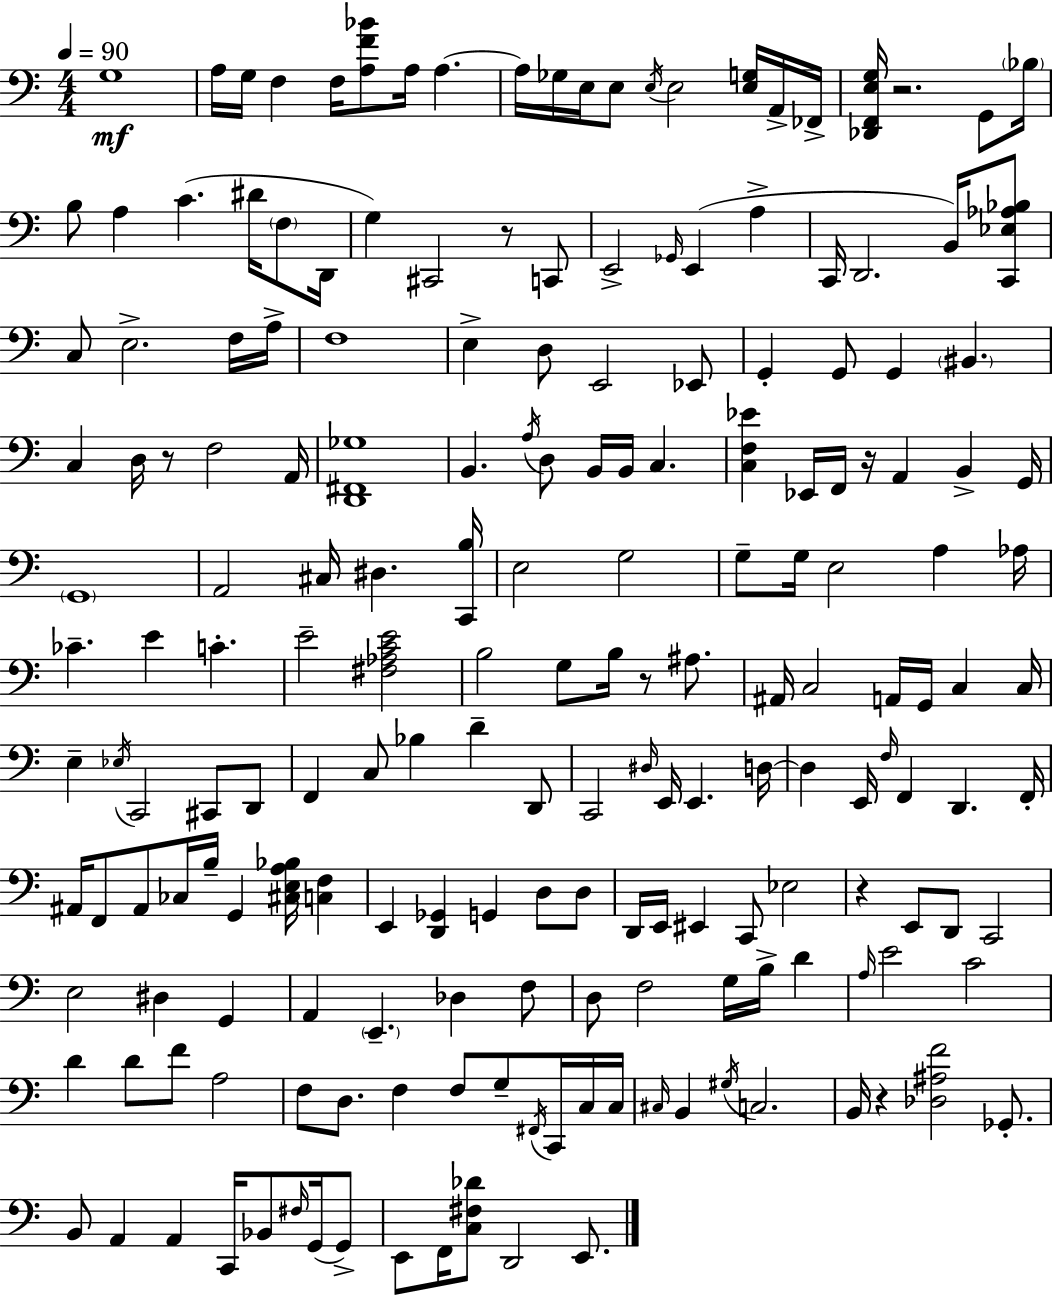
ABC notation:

X:1
T:
M:4/4
L:1/8
Q:1/4=90
K:Am clef=bass
!mf!G,8 | A,/2 G,/2 F,2 F,/2 [A,F_B] A,/2 A,3- | A,/2 _G,/2 E,/2 E, {/E,/2} E,4 [E,=G,]/2 !accent!A,,/2 !accent!_F,,/2 | [_D,,F,,E,G,]/2 z6 G,, _B,/2 |
B, A,2 (C3 ^D/2 F, =D,,/2 | G,2) ^C,,4 z =C,, | !accent!E,,4 {_G,,/2} (E,,2 !accent!A,2 | C,,/2 D,,6 B,,/2) [C,,_E,_A,_B,] |
C, !accent!E,6 F,/2 !accent!A,/2 | F,8 | !accent!E,2 D, E,,4 _E,, | .G,,2 G,, G,,2 ^B,,3 |
C,2 D,/2 z F,4 A,,/2 | [D,,^F,,_G,]8 | B,,3 {/A,/2} D, B,,/2 B,,/2 C,3 | [C,F,_E]2 _E,,/2 F,,/2 z/2 A,,2 !accent!B,,2 G,,/2 |
G,,8 | A,,4 ^C,/2 ^D,3 [=C,,B,]/2 | E,4 G,4 | !tenuto!G, G,/2 E,4 A,2 _A,/2 |
!tenuto!_C3 E2 .=C3 | !tenuto!E4 [^F,_A,CE]4 | B,4 G, B,/2 z ^A,3/2 | ^A,,/2 C,4 =A,,/2 G,,/2 C,2 C,/2 |
!tenuto!E,2 {/_E,/2} C,,4 ^C,, D,, | F,,2 C, _B,2 !tenuto!D2 D,, | C,,4 {^D,/2} E,,/2 E,,3 =D,/2- | D,2 E,,/2 {F,/2} F,,2 D,,3 .F,,/2 |
^A,,/2 F,, ^A,, _C,/2 !tenuto!B,/2 G,,2 [^C,E,=A,_B,]/2 [=C,F,]2 | E,,2 [D,,_G,,]2 =G,,2 D, D, | D,,/2 E,,/2 ^E,,2 C,, _E,4 | z2 E,, D,, C,,4 |
E,4 ^D,2 G,,2 | A,,2 !tenuto!E,,3 _D,2 F, | D, F,4 G,/2 !accent!B,/2 D2 | {A,/2} E4 C4 |
D2 D F A,4 | F, D,3/2 F,2 F, !tenuto!G, {/^F,,/2} C,,/2 C,/2 C,/2 | {^C,/2} B,,2 {/^G,/2} =C,6 | B,,/2 z2 [_D,^A,F]4 ._G,,3/2 |
B,, A,,2 A,,2 C,,/2 _B,, {^F,/2} (G,,/2 !accent!G,,) | E,, F,,/2 [C,^F,_D] =D,,4 E,,3/2 |]